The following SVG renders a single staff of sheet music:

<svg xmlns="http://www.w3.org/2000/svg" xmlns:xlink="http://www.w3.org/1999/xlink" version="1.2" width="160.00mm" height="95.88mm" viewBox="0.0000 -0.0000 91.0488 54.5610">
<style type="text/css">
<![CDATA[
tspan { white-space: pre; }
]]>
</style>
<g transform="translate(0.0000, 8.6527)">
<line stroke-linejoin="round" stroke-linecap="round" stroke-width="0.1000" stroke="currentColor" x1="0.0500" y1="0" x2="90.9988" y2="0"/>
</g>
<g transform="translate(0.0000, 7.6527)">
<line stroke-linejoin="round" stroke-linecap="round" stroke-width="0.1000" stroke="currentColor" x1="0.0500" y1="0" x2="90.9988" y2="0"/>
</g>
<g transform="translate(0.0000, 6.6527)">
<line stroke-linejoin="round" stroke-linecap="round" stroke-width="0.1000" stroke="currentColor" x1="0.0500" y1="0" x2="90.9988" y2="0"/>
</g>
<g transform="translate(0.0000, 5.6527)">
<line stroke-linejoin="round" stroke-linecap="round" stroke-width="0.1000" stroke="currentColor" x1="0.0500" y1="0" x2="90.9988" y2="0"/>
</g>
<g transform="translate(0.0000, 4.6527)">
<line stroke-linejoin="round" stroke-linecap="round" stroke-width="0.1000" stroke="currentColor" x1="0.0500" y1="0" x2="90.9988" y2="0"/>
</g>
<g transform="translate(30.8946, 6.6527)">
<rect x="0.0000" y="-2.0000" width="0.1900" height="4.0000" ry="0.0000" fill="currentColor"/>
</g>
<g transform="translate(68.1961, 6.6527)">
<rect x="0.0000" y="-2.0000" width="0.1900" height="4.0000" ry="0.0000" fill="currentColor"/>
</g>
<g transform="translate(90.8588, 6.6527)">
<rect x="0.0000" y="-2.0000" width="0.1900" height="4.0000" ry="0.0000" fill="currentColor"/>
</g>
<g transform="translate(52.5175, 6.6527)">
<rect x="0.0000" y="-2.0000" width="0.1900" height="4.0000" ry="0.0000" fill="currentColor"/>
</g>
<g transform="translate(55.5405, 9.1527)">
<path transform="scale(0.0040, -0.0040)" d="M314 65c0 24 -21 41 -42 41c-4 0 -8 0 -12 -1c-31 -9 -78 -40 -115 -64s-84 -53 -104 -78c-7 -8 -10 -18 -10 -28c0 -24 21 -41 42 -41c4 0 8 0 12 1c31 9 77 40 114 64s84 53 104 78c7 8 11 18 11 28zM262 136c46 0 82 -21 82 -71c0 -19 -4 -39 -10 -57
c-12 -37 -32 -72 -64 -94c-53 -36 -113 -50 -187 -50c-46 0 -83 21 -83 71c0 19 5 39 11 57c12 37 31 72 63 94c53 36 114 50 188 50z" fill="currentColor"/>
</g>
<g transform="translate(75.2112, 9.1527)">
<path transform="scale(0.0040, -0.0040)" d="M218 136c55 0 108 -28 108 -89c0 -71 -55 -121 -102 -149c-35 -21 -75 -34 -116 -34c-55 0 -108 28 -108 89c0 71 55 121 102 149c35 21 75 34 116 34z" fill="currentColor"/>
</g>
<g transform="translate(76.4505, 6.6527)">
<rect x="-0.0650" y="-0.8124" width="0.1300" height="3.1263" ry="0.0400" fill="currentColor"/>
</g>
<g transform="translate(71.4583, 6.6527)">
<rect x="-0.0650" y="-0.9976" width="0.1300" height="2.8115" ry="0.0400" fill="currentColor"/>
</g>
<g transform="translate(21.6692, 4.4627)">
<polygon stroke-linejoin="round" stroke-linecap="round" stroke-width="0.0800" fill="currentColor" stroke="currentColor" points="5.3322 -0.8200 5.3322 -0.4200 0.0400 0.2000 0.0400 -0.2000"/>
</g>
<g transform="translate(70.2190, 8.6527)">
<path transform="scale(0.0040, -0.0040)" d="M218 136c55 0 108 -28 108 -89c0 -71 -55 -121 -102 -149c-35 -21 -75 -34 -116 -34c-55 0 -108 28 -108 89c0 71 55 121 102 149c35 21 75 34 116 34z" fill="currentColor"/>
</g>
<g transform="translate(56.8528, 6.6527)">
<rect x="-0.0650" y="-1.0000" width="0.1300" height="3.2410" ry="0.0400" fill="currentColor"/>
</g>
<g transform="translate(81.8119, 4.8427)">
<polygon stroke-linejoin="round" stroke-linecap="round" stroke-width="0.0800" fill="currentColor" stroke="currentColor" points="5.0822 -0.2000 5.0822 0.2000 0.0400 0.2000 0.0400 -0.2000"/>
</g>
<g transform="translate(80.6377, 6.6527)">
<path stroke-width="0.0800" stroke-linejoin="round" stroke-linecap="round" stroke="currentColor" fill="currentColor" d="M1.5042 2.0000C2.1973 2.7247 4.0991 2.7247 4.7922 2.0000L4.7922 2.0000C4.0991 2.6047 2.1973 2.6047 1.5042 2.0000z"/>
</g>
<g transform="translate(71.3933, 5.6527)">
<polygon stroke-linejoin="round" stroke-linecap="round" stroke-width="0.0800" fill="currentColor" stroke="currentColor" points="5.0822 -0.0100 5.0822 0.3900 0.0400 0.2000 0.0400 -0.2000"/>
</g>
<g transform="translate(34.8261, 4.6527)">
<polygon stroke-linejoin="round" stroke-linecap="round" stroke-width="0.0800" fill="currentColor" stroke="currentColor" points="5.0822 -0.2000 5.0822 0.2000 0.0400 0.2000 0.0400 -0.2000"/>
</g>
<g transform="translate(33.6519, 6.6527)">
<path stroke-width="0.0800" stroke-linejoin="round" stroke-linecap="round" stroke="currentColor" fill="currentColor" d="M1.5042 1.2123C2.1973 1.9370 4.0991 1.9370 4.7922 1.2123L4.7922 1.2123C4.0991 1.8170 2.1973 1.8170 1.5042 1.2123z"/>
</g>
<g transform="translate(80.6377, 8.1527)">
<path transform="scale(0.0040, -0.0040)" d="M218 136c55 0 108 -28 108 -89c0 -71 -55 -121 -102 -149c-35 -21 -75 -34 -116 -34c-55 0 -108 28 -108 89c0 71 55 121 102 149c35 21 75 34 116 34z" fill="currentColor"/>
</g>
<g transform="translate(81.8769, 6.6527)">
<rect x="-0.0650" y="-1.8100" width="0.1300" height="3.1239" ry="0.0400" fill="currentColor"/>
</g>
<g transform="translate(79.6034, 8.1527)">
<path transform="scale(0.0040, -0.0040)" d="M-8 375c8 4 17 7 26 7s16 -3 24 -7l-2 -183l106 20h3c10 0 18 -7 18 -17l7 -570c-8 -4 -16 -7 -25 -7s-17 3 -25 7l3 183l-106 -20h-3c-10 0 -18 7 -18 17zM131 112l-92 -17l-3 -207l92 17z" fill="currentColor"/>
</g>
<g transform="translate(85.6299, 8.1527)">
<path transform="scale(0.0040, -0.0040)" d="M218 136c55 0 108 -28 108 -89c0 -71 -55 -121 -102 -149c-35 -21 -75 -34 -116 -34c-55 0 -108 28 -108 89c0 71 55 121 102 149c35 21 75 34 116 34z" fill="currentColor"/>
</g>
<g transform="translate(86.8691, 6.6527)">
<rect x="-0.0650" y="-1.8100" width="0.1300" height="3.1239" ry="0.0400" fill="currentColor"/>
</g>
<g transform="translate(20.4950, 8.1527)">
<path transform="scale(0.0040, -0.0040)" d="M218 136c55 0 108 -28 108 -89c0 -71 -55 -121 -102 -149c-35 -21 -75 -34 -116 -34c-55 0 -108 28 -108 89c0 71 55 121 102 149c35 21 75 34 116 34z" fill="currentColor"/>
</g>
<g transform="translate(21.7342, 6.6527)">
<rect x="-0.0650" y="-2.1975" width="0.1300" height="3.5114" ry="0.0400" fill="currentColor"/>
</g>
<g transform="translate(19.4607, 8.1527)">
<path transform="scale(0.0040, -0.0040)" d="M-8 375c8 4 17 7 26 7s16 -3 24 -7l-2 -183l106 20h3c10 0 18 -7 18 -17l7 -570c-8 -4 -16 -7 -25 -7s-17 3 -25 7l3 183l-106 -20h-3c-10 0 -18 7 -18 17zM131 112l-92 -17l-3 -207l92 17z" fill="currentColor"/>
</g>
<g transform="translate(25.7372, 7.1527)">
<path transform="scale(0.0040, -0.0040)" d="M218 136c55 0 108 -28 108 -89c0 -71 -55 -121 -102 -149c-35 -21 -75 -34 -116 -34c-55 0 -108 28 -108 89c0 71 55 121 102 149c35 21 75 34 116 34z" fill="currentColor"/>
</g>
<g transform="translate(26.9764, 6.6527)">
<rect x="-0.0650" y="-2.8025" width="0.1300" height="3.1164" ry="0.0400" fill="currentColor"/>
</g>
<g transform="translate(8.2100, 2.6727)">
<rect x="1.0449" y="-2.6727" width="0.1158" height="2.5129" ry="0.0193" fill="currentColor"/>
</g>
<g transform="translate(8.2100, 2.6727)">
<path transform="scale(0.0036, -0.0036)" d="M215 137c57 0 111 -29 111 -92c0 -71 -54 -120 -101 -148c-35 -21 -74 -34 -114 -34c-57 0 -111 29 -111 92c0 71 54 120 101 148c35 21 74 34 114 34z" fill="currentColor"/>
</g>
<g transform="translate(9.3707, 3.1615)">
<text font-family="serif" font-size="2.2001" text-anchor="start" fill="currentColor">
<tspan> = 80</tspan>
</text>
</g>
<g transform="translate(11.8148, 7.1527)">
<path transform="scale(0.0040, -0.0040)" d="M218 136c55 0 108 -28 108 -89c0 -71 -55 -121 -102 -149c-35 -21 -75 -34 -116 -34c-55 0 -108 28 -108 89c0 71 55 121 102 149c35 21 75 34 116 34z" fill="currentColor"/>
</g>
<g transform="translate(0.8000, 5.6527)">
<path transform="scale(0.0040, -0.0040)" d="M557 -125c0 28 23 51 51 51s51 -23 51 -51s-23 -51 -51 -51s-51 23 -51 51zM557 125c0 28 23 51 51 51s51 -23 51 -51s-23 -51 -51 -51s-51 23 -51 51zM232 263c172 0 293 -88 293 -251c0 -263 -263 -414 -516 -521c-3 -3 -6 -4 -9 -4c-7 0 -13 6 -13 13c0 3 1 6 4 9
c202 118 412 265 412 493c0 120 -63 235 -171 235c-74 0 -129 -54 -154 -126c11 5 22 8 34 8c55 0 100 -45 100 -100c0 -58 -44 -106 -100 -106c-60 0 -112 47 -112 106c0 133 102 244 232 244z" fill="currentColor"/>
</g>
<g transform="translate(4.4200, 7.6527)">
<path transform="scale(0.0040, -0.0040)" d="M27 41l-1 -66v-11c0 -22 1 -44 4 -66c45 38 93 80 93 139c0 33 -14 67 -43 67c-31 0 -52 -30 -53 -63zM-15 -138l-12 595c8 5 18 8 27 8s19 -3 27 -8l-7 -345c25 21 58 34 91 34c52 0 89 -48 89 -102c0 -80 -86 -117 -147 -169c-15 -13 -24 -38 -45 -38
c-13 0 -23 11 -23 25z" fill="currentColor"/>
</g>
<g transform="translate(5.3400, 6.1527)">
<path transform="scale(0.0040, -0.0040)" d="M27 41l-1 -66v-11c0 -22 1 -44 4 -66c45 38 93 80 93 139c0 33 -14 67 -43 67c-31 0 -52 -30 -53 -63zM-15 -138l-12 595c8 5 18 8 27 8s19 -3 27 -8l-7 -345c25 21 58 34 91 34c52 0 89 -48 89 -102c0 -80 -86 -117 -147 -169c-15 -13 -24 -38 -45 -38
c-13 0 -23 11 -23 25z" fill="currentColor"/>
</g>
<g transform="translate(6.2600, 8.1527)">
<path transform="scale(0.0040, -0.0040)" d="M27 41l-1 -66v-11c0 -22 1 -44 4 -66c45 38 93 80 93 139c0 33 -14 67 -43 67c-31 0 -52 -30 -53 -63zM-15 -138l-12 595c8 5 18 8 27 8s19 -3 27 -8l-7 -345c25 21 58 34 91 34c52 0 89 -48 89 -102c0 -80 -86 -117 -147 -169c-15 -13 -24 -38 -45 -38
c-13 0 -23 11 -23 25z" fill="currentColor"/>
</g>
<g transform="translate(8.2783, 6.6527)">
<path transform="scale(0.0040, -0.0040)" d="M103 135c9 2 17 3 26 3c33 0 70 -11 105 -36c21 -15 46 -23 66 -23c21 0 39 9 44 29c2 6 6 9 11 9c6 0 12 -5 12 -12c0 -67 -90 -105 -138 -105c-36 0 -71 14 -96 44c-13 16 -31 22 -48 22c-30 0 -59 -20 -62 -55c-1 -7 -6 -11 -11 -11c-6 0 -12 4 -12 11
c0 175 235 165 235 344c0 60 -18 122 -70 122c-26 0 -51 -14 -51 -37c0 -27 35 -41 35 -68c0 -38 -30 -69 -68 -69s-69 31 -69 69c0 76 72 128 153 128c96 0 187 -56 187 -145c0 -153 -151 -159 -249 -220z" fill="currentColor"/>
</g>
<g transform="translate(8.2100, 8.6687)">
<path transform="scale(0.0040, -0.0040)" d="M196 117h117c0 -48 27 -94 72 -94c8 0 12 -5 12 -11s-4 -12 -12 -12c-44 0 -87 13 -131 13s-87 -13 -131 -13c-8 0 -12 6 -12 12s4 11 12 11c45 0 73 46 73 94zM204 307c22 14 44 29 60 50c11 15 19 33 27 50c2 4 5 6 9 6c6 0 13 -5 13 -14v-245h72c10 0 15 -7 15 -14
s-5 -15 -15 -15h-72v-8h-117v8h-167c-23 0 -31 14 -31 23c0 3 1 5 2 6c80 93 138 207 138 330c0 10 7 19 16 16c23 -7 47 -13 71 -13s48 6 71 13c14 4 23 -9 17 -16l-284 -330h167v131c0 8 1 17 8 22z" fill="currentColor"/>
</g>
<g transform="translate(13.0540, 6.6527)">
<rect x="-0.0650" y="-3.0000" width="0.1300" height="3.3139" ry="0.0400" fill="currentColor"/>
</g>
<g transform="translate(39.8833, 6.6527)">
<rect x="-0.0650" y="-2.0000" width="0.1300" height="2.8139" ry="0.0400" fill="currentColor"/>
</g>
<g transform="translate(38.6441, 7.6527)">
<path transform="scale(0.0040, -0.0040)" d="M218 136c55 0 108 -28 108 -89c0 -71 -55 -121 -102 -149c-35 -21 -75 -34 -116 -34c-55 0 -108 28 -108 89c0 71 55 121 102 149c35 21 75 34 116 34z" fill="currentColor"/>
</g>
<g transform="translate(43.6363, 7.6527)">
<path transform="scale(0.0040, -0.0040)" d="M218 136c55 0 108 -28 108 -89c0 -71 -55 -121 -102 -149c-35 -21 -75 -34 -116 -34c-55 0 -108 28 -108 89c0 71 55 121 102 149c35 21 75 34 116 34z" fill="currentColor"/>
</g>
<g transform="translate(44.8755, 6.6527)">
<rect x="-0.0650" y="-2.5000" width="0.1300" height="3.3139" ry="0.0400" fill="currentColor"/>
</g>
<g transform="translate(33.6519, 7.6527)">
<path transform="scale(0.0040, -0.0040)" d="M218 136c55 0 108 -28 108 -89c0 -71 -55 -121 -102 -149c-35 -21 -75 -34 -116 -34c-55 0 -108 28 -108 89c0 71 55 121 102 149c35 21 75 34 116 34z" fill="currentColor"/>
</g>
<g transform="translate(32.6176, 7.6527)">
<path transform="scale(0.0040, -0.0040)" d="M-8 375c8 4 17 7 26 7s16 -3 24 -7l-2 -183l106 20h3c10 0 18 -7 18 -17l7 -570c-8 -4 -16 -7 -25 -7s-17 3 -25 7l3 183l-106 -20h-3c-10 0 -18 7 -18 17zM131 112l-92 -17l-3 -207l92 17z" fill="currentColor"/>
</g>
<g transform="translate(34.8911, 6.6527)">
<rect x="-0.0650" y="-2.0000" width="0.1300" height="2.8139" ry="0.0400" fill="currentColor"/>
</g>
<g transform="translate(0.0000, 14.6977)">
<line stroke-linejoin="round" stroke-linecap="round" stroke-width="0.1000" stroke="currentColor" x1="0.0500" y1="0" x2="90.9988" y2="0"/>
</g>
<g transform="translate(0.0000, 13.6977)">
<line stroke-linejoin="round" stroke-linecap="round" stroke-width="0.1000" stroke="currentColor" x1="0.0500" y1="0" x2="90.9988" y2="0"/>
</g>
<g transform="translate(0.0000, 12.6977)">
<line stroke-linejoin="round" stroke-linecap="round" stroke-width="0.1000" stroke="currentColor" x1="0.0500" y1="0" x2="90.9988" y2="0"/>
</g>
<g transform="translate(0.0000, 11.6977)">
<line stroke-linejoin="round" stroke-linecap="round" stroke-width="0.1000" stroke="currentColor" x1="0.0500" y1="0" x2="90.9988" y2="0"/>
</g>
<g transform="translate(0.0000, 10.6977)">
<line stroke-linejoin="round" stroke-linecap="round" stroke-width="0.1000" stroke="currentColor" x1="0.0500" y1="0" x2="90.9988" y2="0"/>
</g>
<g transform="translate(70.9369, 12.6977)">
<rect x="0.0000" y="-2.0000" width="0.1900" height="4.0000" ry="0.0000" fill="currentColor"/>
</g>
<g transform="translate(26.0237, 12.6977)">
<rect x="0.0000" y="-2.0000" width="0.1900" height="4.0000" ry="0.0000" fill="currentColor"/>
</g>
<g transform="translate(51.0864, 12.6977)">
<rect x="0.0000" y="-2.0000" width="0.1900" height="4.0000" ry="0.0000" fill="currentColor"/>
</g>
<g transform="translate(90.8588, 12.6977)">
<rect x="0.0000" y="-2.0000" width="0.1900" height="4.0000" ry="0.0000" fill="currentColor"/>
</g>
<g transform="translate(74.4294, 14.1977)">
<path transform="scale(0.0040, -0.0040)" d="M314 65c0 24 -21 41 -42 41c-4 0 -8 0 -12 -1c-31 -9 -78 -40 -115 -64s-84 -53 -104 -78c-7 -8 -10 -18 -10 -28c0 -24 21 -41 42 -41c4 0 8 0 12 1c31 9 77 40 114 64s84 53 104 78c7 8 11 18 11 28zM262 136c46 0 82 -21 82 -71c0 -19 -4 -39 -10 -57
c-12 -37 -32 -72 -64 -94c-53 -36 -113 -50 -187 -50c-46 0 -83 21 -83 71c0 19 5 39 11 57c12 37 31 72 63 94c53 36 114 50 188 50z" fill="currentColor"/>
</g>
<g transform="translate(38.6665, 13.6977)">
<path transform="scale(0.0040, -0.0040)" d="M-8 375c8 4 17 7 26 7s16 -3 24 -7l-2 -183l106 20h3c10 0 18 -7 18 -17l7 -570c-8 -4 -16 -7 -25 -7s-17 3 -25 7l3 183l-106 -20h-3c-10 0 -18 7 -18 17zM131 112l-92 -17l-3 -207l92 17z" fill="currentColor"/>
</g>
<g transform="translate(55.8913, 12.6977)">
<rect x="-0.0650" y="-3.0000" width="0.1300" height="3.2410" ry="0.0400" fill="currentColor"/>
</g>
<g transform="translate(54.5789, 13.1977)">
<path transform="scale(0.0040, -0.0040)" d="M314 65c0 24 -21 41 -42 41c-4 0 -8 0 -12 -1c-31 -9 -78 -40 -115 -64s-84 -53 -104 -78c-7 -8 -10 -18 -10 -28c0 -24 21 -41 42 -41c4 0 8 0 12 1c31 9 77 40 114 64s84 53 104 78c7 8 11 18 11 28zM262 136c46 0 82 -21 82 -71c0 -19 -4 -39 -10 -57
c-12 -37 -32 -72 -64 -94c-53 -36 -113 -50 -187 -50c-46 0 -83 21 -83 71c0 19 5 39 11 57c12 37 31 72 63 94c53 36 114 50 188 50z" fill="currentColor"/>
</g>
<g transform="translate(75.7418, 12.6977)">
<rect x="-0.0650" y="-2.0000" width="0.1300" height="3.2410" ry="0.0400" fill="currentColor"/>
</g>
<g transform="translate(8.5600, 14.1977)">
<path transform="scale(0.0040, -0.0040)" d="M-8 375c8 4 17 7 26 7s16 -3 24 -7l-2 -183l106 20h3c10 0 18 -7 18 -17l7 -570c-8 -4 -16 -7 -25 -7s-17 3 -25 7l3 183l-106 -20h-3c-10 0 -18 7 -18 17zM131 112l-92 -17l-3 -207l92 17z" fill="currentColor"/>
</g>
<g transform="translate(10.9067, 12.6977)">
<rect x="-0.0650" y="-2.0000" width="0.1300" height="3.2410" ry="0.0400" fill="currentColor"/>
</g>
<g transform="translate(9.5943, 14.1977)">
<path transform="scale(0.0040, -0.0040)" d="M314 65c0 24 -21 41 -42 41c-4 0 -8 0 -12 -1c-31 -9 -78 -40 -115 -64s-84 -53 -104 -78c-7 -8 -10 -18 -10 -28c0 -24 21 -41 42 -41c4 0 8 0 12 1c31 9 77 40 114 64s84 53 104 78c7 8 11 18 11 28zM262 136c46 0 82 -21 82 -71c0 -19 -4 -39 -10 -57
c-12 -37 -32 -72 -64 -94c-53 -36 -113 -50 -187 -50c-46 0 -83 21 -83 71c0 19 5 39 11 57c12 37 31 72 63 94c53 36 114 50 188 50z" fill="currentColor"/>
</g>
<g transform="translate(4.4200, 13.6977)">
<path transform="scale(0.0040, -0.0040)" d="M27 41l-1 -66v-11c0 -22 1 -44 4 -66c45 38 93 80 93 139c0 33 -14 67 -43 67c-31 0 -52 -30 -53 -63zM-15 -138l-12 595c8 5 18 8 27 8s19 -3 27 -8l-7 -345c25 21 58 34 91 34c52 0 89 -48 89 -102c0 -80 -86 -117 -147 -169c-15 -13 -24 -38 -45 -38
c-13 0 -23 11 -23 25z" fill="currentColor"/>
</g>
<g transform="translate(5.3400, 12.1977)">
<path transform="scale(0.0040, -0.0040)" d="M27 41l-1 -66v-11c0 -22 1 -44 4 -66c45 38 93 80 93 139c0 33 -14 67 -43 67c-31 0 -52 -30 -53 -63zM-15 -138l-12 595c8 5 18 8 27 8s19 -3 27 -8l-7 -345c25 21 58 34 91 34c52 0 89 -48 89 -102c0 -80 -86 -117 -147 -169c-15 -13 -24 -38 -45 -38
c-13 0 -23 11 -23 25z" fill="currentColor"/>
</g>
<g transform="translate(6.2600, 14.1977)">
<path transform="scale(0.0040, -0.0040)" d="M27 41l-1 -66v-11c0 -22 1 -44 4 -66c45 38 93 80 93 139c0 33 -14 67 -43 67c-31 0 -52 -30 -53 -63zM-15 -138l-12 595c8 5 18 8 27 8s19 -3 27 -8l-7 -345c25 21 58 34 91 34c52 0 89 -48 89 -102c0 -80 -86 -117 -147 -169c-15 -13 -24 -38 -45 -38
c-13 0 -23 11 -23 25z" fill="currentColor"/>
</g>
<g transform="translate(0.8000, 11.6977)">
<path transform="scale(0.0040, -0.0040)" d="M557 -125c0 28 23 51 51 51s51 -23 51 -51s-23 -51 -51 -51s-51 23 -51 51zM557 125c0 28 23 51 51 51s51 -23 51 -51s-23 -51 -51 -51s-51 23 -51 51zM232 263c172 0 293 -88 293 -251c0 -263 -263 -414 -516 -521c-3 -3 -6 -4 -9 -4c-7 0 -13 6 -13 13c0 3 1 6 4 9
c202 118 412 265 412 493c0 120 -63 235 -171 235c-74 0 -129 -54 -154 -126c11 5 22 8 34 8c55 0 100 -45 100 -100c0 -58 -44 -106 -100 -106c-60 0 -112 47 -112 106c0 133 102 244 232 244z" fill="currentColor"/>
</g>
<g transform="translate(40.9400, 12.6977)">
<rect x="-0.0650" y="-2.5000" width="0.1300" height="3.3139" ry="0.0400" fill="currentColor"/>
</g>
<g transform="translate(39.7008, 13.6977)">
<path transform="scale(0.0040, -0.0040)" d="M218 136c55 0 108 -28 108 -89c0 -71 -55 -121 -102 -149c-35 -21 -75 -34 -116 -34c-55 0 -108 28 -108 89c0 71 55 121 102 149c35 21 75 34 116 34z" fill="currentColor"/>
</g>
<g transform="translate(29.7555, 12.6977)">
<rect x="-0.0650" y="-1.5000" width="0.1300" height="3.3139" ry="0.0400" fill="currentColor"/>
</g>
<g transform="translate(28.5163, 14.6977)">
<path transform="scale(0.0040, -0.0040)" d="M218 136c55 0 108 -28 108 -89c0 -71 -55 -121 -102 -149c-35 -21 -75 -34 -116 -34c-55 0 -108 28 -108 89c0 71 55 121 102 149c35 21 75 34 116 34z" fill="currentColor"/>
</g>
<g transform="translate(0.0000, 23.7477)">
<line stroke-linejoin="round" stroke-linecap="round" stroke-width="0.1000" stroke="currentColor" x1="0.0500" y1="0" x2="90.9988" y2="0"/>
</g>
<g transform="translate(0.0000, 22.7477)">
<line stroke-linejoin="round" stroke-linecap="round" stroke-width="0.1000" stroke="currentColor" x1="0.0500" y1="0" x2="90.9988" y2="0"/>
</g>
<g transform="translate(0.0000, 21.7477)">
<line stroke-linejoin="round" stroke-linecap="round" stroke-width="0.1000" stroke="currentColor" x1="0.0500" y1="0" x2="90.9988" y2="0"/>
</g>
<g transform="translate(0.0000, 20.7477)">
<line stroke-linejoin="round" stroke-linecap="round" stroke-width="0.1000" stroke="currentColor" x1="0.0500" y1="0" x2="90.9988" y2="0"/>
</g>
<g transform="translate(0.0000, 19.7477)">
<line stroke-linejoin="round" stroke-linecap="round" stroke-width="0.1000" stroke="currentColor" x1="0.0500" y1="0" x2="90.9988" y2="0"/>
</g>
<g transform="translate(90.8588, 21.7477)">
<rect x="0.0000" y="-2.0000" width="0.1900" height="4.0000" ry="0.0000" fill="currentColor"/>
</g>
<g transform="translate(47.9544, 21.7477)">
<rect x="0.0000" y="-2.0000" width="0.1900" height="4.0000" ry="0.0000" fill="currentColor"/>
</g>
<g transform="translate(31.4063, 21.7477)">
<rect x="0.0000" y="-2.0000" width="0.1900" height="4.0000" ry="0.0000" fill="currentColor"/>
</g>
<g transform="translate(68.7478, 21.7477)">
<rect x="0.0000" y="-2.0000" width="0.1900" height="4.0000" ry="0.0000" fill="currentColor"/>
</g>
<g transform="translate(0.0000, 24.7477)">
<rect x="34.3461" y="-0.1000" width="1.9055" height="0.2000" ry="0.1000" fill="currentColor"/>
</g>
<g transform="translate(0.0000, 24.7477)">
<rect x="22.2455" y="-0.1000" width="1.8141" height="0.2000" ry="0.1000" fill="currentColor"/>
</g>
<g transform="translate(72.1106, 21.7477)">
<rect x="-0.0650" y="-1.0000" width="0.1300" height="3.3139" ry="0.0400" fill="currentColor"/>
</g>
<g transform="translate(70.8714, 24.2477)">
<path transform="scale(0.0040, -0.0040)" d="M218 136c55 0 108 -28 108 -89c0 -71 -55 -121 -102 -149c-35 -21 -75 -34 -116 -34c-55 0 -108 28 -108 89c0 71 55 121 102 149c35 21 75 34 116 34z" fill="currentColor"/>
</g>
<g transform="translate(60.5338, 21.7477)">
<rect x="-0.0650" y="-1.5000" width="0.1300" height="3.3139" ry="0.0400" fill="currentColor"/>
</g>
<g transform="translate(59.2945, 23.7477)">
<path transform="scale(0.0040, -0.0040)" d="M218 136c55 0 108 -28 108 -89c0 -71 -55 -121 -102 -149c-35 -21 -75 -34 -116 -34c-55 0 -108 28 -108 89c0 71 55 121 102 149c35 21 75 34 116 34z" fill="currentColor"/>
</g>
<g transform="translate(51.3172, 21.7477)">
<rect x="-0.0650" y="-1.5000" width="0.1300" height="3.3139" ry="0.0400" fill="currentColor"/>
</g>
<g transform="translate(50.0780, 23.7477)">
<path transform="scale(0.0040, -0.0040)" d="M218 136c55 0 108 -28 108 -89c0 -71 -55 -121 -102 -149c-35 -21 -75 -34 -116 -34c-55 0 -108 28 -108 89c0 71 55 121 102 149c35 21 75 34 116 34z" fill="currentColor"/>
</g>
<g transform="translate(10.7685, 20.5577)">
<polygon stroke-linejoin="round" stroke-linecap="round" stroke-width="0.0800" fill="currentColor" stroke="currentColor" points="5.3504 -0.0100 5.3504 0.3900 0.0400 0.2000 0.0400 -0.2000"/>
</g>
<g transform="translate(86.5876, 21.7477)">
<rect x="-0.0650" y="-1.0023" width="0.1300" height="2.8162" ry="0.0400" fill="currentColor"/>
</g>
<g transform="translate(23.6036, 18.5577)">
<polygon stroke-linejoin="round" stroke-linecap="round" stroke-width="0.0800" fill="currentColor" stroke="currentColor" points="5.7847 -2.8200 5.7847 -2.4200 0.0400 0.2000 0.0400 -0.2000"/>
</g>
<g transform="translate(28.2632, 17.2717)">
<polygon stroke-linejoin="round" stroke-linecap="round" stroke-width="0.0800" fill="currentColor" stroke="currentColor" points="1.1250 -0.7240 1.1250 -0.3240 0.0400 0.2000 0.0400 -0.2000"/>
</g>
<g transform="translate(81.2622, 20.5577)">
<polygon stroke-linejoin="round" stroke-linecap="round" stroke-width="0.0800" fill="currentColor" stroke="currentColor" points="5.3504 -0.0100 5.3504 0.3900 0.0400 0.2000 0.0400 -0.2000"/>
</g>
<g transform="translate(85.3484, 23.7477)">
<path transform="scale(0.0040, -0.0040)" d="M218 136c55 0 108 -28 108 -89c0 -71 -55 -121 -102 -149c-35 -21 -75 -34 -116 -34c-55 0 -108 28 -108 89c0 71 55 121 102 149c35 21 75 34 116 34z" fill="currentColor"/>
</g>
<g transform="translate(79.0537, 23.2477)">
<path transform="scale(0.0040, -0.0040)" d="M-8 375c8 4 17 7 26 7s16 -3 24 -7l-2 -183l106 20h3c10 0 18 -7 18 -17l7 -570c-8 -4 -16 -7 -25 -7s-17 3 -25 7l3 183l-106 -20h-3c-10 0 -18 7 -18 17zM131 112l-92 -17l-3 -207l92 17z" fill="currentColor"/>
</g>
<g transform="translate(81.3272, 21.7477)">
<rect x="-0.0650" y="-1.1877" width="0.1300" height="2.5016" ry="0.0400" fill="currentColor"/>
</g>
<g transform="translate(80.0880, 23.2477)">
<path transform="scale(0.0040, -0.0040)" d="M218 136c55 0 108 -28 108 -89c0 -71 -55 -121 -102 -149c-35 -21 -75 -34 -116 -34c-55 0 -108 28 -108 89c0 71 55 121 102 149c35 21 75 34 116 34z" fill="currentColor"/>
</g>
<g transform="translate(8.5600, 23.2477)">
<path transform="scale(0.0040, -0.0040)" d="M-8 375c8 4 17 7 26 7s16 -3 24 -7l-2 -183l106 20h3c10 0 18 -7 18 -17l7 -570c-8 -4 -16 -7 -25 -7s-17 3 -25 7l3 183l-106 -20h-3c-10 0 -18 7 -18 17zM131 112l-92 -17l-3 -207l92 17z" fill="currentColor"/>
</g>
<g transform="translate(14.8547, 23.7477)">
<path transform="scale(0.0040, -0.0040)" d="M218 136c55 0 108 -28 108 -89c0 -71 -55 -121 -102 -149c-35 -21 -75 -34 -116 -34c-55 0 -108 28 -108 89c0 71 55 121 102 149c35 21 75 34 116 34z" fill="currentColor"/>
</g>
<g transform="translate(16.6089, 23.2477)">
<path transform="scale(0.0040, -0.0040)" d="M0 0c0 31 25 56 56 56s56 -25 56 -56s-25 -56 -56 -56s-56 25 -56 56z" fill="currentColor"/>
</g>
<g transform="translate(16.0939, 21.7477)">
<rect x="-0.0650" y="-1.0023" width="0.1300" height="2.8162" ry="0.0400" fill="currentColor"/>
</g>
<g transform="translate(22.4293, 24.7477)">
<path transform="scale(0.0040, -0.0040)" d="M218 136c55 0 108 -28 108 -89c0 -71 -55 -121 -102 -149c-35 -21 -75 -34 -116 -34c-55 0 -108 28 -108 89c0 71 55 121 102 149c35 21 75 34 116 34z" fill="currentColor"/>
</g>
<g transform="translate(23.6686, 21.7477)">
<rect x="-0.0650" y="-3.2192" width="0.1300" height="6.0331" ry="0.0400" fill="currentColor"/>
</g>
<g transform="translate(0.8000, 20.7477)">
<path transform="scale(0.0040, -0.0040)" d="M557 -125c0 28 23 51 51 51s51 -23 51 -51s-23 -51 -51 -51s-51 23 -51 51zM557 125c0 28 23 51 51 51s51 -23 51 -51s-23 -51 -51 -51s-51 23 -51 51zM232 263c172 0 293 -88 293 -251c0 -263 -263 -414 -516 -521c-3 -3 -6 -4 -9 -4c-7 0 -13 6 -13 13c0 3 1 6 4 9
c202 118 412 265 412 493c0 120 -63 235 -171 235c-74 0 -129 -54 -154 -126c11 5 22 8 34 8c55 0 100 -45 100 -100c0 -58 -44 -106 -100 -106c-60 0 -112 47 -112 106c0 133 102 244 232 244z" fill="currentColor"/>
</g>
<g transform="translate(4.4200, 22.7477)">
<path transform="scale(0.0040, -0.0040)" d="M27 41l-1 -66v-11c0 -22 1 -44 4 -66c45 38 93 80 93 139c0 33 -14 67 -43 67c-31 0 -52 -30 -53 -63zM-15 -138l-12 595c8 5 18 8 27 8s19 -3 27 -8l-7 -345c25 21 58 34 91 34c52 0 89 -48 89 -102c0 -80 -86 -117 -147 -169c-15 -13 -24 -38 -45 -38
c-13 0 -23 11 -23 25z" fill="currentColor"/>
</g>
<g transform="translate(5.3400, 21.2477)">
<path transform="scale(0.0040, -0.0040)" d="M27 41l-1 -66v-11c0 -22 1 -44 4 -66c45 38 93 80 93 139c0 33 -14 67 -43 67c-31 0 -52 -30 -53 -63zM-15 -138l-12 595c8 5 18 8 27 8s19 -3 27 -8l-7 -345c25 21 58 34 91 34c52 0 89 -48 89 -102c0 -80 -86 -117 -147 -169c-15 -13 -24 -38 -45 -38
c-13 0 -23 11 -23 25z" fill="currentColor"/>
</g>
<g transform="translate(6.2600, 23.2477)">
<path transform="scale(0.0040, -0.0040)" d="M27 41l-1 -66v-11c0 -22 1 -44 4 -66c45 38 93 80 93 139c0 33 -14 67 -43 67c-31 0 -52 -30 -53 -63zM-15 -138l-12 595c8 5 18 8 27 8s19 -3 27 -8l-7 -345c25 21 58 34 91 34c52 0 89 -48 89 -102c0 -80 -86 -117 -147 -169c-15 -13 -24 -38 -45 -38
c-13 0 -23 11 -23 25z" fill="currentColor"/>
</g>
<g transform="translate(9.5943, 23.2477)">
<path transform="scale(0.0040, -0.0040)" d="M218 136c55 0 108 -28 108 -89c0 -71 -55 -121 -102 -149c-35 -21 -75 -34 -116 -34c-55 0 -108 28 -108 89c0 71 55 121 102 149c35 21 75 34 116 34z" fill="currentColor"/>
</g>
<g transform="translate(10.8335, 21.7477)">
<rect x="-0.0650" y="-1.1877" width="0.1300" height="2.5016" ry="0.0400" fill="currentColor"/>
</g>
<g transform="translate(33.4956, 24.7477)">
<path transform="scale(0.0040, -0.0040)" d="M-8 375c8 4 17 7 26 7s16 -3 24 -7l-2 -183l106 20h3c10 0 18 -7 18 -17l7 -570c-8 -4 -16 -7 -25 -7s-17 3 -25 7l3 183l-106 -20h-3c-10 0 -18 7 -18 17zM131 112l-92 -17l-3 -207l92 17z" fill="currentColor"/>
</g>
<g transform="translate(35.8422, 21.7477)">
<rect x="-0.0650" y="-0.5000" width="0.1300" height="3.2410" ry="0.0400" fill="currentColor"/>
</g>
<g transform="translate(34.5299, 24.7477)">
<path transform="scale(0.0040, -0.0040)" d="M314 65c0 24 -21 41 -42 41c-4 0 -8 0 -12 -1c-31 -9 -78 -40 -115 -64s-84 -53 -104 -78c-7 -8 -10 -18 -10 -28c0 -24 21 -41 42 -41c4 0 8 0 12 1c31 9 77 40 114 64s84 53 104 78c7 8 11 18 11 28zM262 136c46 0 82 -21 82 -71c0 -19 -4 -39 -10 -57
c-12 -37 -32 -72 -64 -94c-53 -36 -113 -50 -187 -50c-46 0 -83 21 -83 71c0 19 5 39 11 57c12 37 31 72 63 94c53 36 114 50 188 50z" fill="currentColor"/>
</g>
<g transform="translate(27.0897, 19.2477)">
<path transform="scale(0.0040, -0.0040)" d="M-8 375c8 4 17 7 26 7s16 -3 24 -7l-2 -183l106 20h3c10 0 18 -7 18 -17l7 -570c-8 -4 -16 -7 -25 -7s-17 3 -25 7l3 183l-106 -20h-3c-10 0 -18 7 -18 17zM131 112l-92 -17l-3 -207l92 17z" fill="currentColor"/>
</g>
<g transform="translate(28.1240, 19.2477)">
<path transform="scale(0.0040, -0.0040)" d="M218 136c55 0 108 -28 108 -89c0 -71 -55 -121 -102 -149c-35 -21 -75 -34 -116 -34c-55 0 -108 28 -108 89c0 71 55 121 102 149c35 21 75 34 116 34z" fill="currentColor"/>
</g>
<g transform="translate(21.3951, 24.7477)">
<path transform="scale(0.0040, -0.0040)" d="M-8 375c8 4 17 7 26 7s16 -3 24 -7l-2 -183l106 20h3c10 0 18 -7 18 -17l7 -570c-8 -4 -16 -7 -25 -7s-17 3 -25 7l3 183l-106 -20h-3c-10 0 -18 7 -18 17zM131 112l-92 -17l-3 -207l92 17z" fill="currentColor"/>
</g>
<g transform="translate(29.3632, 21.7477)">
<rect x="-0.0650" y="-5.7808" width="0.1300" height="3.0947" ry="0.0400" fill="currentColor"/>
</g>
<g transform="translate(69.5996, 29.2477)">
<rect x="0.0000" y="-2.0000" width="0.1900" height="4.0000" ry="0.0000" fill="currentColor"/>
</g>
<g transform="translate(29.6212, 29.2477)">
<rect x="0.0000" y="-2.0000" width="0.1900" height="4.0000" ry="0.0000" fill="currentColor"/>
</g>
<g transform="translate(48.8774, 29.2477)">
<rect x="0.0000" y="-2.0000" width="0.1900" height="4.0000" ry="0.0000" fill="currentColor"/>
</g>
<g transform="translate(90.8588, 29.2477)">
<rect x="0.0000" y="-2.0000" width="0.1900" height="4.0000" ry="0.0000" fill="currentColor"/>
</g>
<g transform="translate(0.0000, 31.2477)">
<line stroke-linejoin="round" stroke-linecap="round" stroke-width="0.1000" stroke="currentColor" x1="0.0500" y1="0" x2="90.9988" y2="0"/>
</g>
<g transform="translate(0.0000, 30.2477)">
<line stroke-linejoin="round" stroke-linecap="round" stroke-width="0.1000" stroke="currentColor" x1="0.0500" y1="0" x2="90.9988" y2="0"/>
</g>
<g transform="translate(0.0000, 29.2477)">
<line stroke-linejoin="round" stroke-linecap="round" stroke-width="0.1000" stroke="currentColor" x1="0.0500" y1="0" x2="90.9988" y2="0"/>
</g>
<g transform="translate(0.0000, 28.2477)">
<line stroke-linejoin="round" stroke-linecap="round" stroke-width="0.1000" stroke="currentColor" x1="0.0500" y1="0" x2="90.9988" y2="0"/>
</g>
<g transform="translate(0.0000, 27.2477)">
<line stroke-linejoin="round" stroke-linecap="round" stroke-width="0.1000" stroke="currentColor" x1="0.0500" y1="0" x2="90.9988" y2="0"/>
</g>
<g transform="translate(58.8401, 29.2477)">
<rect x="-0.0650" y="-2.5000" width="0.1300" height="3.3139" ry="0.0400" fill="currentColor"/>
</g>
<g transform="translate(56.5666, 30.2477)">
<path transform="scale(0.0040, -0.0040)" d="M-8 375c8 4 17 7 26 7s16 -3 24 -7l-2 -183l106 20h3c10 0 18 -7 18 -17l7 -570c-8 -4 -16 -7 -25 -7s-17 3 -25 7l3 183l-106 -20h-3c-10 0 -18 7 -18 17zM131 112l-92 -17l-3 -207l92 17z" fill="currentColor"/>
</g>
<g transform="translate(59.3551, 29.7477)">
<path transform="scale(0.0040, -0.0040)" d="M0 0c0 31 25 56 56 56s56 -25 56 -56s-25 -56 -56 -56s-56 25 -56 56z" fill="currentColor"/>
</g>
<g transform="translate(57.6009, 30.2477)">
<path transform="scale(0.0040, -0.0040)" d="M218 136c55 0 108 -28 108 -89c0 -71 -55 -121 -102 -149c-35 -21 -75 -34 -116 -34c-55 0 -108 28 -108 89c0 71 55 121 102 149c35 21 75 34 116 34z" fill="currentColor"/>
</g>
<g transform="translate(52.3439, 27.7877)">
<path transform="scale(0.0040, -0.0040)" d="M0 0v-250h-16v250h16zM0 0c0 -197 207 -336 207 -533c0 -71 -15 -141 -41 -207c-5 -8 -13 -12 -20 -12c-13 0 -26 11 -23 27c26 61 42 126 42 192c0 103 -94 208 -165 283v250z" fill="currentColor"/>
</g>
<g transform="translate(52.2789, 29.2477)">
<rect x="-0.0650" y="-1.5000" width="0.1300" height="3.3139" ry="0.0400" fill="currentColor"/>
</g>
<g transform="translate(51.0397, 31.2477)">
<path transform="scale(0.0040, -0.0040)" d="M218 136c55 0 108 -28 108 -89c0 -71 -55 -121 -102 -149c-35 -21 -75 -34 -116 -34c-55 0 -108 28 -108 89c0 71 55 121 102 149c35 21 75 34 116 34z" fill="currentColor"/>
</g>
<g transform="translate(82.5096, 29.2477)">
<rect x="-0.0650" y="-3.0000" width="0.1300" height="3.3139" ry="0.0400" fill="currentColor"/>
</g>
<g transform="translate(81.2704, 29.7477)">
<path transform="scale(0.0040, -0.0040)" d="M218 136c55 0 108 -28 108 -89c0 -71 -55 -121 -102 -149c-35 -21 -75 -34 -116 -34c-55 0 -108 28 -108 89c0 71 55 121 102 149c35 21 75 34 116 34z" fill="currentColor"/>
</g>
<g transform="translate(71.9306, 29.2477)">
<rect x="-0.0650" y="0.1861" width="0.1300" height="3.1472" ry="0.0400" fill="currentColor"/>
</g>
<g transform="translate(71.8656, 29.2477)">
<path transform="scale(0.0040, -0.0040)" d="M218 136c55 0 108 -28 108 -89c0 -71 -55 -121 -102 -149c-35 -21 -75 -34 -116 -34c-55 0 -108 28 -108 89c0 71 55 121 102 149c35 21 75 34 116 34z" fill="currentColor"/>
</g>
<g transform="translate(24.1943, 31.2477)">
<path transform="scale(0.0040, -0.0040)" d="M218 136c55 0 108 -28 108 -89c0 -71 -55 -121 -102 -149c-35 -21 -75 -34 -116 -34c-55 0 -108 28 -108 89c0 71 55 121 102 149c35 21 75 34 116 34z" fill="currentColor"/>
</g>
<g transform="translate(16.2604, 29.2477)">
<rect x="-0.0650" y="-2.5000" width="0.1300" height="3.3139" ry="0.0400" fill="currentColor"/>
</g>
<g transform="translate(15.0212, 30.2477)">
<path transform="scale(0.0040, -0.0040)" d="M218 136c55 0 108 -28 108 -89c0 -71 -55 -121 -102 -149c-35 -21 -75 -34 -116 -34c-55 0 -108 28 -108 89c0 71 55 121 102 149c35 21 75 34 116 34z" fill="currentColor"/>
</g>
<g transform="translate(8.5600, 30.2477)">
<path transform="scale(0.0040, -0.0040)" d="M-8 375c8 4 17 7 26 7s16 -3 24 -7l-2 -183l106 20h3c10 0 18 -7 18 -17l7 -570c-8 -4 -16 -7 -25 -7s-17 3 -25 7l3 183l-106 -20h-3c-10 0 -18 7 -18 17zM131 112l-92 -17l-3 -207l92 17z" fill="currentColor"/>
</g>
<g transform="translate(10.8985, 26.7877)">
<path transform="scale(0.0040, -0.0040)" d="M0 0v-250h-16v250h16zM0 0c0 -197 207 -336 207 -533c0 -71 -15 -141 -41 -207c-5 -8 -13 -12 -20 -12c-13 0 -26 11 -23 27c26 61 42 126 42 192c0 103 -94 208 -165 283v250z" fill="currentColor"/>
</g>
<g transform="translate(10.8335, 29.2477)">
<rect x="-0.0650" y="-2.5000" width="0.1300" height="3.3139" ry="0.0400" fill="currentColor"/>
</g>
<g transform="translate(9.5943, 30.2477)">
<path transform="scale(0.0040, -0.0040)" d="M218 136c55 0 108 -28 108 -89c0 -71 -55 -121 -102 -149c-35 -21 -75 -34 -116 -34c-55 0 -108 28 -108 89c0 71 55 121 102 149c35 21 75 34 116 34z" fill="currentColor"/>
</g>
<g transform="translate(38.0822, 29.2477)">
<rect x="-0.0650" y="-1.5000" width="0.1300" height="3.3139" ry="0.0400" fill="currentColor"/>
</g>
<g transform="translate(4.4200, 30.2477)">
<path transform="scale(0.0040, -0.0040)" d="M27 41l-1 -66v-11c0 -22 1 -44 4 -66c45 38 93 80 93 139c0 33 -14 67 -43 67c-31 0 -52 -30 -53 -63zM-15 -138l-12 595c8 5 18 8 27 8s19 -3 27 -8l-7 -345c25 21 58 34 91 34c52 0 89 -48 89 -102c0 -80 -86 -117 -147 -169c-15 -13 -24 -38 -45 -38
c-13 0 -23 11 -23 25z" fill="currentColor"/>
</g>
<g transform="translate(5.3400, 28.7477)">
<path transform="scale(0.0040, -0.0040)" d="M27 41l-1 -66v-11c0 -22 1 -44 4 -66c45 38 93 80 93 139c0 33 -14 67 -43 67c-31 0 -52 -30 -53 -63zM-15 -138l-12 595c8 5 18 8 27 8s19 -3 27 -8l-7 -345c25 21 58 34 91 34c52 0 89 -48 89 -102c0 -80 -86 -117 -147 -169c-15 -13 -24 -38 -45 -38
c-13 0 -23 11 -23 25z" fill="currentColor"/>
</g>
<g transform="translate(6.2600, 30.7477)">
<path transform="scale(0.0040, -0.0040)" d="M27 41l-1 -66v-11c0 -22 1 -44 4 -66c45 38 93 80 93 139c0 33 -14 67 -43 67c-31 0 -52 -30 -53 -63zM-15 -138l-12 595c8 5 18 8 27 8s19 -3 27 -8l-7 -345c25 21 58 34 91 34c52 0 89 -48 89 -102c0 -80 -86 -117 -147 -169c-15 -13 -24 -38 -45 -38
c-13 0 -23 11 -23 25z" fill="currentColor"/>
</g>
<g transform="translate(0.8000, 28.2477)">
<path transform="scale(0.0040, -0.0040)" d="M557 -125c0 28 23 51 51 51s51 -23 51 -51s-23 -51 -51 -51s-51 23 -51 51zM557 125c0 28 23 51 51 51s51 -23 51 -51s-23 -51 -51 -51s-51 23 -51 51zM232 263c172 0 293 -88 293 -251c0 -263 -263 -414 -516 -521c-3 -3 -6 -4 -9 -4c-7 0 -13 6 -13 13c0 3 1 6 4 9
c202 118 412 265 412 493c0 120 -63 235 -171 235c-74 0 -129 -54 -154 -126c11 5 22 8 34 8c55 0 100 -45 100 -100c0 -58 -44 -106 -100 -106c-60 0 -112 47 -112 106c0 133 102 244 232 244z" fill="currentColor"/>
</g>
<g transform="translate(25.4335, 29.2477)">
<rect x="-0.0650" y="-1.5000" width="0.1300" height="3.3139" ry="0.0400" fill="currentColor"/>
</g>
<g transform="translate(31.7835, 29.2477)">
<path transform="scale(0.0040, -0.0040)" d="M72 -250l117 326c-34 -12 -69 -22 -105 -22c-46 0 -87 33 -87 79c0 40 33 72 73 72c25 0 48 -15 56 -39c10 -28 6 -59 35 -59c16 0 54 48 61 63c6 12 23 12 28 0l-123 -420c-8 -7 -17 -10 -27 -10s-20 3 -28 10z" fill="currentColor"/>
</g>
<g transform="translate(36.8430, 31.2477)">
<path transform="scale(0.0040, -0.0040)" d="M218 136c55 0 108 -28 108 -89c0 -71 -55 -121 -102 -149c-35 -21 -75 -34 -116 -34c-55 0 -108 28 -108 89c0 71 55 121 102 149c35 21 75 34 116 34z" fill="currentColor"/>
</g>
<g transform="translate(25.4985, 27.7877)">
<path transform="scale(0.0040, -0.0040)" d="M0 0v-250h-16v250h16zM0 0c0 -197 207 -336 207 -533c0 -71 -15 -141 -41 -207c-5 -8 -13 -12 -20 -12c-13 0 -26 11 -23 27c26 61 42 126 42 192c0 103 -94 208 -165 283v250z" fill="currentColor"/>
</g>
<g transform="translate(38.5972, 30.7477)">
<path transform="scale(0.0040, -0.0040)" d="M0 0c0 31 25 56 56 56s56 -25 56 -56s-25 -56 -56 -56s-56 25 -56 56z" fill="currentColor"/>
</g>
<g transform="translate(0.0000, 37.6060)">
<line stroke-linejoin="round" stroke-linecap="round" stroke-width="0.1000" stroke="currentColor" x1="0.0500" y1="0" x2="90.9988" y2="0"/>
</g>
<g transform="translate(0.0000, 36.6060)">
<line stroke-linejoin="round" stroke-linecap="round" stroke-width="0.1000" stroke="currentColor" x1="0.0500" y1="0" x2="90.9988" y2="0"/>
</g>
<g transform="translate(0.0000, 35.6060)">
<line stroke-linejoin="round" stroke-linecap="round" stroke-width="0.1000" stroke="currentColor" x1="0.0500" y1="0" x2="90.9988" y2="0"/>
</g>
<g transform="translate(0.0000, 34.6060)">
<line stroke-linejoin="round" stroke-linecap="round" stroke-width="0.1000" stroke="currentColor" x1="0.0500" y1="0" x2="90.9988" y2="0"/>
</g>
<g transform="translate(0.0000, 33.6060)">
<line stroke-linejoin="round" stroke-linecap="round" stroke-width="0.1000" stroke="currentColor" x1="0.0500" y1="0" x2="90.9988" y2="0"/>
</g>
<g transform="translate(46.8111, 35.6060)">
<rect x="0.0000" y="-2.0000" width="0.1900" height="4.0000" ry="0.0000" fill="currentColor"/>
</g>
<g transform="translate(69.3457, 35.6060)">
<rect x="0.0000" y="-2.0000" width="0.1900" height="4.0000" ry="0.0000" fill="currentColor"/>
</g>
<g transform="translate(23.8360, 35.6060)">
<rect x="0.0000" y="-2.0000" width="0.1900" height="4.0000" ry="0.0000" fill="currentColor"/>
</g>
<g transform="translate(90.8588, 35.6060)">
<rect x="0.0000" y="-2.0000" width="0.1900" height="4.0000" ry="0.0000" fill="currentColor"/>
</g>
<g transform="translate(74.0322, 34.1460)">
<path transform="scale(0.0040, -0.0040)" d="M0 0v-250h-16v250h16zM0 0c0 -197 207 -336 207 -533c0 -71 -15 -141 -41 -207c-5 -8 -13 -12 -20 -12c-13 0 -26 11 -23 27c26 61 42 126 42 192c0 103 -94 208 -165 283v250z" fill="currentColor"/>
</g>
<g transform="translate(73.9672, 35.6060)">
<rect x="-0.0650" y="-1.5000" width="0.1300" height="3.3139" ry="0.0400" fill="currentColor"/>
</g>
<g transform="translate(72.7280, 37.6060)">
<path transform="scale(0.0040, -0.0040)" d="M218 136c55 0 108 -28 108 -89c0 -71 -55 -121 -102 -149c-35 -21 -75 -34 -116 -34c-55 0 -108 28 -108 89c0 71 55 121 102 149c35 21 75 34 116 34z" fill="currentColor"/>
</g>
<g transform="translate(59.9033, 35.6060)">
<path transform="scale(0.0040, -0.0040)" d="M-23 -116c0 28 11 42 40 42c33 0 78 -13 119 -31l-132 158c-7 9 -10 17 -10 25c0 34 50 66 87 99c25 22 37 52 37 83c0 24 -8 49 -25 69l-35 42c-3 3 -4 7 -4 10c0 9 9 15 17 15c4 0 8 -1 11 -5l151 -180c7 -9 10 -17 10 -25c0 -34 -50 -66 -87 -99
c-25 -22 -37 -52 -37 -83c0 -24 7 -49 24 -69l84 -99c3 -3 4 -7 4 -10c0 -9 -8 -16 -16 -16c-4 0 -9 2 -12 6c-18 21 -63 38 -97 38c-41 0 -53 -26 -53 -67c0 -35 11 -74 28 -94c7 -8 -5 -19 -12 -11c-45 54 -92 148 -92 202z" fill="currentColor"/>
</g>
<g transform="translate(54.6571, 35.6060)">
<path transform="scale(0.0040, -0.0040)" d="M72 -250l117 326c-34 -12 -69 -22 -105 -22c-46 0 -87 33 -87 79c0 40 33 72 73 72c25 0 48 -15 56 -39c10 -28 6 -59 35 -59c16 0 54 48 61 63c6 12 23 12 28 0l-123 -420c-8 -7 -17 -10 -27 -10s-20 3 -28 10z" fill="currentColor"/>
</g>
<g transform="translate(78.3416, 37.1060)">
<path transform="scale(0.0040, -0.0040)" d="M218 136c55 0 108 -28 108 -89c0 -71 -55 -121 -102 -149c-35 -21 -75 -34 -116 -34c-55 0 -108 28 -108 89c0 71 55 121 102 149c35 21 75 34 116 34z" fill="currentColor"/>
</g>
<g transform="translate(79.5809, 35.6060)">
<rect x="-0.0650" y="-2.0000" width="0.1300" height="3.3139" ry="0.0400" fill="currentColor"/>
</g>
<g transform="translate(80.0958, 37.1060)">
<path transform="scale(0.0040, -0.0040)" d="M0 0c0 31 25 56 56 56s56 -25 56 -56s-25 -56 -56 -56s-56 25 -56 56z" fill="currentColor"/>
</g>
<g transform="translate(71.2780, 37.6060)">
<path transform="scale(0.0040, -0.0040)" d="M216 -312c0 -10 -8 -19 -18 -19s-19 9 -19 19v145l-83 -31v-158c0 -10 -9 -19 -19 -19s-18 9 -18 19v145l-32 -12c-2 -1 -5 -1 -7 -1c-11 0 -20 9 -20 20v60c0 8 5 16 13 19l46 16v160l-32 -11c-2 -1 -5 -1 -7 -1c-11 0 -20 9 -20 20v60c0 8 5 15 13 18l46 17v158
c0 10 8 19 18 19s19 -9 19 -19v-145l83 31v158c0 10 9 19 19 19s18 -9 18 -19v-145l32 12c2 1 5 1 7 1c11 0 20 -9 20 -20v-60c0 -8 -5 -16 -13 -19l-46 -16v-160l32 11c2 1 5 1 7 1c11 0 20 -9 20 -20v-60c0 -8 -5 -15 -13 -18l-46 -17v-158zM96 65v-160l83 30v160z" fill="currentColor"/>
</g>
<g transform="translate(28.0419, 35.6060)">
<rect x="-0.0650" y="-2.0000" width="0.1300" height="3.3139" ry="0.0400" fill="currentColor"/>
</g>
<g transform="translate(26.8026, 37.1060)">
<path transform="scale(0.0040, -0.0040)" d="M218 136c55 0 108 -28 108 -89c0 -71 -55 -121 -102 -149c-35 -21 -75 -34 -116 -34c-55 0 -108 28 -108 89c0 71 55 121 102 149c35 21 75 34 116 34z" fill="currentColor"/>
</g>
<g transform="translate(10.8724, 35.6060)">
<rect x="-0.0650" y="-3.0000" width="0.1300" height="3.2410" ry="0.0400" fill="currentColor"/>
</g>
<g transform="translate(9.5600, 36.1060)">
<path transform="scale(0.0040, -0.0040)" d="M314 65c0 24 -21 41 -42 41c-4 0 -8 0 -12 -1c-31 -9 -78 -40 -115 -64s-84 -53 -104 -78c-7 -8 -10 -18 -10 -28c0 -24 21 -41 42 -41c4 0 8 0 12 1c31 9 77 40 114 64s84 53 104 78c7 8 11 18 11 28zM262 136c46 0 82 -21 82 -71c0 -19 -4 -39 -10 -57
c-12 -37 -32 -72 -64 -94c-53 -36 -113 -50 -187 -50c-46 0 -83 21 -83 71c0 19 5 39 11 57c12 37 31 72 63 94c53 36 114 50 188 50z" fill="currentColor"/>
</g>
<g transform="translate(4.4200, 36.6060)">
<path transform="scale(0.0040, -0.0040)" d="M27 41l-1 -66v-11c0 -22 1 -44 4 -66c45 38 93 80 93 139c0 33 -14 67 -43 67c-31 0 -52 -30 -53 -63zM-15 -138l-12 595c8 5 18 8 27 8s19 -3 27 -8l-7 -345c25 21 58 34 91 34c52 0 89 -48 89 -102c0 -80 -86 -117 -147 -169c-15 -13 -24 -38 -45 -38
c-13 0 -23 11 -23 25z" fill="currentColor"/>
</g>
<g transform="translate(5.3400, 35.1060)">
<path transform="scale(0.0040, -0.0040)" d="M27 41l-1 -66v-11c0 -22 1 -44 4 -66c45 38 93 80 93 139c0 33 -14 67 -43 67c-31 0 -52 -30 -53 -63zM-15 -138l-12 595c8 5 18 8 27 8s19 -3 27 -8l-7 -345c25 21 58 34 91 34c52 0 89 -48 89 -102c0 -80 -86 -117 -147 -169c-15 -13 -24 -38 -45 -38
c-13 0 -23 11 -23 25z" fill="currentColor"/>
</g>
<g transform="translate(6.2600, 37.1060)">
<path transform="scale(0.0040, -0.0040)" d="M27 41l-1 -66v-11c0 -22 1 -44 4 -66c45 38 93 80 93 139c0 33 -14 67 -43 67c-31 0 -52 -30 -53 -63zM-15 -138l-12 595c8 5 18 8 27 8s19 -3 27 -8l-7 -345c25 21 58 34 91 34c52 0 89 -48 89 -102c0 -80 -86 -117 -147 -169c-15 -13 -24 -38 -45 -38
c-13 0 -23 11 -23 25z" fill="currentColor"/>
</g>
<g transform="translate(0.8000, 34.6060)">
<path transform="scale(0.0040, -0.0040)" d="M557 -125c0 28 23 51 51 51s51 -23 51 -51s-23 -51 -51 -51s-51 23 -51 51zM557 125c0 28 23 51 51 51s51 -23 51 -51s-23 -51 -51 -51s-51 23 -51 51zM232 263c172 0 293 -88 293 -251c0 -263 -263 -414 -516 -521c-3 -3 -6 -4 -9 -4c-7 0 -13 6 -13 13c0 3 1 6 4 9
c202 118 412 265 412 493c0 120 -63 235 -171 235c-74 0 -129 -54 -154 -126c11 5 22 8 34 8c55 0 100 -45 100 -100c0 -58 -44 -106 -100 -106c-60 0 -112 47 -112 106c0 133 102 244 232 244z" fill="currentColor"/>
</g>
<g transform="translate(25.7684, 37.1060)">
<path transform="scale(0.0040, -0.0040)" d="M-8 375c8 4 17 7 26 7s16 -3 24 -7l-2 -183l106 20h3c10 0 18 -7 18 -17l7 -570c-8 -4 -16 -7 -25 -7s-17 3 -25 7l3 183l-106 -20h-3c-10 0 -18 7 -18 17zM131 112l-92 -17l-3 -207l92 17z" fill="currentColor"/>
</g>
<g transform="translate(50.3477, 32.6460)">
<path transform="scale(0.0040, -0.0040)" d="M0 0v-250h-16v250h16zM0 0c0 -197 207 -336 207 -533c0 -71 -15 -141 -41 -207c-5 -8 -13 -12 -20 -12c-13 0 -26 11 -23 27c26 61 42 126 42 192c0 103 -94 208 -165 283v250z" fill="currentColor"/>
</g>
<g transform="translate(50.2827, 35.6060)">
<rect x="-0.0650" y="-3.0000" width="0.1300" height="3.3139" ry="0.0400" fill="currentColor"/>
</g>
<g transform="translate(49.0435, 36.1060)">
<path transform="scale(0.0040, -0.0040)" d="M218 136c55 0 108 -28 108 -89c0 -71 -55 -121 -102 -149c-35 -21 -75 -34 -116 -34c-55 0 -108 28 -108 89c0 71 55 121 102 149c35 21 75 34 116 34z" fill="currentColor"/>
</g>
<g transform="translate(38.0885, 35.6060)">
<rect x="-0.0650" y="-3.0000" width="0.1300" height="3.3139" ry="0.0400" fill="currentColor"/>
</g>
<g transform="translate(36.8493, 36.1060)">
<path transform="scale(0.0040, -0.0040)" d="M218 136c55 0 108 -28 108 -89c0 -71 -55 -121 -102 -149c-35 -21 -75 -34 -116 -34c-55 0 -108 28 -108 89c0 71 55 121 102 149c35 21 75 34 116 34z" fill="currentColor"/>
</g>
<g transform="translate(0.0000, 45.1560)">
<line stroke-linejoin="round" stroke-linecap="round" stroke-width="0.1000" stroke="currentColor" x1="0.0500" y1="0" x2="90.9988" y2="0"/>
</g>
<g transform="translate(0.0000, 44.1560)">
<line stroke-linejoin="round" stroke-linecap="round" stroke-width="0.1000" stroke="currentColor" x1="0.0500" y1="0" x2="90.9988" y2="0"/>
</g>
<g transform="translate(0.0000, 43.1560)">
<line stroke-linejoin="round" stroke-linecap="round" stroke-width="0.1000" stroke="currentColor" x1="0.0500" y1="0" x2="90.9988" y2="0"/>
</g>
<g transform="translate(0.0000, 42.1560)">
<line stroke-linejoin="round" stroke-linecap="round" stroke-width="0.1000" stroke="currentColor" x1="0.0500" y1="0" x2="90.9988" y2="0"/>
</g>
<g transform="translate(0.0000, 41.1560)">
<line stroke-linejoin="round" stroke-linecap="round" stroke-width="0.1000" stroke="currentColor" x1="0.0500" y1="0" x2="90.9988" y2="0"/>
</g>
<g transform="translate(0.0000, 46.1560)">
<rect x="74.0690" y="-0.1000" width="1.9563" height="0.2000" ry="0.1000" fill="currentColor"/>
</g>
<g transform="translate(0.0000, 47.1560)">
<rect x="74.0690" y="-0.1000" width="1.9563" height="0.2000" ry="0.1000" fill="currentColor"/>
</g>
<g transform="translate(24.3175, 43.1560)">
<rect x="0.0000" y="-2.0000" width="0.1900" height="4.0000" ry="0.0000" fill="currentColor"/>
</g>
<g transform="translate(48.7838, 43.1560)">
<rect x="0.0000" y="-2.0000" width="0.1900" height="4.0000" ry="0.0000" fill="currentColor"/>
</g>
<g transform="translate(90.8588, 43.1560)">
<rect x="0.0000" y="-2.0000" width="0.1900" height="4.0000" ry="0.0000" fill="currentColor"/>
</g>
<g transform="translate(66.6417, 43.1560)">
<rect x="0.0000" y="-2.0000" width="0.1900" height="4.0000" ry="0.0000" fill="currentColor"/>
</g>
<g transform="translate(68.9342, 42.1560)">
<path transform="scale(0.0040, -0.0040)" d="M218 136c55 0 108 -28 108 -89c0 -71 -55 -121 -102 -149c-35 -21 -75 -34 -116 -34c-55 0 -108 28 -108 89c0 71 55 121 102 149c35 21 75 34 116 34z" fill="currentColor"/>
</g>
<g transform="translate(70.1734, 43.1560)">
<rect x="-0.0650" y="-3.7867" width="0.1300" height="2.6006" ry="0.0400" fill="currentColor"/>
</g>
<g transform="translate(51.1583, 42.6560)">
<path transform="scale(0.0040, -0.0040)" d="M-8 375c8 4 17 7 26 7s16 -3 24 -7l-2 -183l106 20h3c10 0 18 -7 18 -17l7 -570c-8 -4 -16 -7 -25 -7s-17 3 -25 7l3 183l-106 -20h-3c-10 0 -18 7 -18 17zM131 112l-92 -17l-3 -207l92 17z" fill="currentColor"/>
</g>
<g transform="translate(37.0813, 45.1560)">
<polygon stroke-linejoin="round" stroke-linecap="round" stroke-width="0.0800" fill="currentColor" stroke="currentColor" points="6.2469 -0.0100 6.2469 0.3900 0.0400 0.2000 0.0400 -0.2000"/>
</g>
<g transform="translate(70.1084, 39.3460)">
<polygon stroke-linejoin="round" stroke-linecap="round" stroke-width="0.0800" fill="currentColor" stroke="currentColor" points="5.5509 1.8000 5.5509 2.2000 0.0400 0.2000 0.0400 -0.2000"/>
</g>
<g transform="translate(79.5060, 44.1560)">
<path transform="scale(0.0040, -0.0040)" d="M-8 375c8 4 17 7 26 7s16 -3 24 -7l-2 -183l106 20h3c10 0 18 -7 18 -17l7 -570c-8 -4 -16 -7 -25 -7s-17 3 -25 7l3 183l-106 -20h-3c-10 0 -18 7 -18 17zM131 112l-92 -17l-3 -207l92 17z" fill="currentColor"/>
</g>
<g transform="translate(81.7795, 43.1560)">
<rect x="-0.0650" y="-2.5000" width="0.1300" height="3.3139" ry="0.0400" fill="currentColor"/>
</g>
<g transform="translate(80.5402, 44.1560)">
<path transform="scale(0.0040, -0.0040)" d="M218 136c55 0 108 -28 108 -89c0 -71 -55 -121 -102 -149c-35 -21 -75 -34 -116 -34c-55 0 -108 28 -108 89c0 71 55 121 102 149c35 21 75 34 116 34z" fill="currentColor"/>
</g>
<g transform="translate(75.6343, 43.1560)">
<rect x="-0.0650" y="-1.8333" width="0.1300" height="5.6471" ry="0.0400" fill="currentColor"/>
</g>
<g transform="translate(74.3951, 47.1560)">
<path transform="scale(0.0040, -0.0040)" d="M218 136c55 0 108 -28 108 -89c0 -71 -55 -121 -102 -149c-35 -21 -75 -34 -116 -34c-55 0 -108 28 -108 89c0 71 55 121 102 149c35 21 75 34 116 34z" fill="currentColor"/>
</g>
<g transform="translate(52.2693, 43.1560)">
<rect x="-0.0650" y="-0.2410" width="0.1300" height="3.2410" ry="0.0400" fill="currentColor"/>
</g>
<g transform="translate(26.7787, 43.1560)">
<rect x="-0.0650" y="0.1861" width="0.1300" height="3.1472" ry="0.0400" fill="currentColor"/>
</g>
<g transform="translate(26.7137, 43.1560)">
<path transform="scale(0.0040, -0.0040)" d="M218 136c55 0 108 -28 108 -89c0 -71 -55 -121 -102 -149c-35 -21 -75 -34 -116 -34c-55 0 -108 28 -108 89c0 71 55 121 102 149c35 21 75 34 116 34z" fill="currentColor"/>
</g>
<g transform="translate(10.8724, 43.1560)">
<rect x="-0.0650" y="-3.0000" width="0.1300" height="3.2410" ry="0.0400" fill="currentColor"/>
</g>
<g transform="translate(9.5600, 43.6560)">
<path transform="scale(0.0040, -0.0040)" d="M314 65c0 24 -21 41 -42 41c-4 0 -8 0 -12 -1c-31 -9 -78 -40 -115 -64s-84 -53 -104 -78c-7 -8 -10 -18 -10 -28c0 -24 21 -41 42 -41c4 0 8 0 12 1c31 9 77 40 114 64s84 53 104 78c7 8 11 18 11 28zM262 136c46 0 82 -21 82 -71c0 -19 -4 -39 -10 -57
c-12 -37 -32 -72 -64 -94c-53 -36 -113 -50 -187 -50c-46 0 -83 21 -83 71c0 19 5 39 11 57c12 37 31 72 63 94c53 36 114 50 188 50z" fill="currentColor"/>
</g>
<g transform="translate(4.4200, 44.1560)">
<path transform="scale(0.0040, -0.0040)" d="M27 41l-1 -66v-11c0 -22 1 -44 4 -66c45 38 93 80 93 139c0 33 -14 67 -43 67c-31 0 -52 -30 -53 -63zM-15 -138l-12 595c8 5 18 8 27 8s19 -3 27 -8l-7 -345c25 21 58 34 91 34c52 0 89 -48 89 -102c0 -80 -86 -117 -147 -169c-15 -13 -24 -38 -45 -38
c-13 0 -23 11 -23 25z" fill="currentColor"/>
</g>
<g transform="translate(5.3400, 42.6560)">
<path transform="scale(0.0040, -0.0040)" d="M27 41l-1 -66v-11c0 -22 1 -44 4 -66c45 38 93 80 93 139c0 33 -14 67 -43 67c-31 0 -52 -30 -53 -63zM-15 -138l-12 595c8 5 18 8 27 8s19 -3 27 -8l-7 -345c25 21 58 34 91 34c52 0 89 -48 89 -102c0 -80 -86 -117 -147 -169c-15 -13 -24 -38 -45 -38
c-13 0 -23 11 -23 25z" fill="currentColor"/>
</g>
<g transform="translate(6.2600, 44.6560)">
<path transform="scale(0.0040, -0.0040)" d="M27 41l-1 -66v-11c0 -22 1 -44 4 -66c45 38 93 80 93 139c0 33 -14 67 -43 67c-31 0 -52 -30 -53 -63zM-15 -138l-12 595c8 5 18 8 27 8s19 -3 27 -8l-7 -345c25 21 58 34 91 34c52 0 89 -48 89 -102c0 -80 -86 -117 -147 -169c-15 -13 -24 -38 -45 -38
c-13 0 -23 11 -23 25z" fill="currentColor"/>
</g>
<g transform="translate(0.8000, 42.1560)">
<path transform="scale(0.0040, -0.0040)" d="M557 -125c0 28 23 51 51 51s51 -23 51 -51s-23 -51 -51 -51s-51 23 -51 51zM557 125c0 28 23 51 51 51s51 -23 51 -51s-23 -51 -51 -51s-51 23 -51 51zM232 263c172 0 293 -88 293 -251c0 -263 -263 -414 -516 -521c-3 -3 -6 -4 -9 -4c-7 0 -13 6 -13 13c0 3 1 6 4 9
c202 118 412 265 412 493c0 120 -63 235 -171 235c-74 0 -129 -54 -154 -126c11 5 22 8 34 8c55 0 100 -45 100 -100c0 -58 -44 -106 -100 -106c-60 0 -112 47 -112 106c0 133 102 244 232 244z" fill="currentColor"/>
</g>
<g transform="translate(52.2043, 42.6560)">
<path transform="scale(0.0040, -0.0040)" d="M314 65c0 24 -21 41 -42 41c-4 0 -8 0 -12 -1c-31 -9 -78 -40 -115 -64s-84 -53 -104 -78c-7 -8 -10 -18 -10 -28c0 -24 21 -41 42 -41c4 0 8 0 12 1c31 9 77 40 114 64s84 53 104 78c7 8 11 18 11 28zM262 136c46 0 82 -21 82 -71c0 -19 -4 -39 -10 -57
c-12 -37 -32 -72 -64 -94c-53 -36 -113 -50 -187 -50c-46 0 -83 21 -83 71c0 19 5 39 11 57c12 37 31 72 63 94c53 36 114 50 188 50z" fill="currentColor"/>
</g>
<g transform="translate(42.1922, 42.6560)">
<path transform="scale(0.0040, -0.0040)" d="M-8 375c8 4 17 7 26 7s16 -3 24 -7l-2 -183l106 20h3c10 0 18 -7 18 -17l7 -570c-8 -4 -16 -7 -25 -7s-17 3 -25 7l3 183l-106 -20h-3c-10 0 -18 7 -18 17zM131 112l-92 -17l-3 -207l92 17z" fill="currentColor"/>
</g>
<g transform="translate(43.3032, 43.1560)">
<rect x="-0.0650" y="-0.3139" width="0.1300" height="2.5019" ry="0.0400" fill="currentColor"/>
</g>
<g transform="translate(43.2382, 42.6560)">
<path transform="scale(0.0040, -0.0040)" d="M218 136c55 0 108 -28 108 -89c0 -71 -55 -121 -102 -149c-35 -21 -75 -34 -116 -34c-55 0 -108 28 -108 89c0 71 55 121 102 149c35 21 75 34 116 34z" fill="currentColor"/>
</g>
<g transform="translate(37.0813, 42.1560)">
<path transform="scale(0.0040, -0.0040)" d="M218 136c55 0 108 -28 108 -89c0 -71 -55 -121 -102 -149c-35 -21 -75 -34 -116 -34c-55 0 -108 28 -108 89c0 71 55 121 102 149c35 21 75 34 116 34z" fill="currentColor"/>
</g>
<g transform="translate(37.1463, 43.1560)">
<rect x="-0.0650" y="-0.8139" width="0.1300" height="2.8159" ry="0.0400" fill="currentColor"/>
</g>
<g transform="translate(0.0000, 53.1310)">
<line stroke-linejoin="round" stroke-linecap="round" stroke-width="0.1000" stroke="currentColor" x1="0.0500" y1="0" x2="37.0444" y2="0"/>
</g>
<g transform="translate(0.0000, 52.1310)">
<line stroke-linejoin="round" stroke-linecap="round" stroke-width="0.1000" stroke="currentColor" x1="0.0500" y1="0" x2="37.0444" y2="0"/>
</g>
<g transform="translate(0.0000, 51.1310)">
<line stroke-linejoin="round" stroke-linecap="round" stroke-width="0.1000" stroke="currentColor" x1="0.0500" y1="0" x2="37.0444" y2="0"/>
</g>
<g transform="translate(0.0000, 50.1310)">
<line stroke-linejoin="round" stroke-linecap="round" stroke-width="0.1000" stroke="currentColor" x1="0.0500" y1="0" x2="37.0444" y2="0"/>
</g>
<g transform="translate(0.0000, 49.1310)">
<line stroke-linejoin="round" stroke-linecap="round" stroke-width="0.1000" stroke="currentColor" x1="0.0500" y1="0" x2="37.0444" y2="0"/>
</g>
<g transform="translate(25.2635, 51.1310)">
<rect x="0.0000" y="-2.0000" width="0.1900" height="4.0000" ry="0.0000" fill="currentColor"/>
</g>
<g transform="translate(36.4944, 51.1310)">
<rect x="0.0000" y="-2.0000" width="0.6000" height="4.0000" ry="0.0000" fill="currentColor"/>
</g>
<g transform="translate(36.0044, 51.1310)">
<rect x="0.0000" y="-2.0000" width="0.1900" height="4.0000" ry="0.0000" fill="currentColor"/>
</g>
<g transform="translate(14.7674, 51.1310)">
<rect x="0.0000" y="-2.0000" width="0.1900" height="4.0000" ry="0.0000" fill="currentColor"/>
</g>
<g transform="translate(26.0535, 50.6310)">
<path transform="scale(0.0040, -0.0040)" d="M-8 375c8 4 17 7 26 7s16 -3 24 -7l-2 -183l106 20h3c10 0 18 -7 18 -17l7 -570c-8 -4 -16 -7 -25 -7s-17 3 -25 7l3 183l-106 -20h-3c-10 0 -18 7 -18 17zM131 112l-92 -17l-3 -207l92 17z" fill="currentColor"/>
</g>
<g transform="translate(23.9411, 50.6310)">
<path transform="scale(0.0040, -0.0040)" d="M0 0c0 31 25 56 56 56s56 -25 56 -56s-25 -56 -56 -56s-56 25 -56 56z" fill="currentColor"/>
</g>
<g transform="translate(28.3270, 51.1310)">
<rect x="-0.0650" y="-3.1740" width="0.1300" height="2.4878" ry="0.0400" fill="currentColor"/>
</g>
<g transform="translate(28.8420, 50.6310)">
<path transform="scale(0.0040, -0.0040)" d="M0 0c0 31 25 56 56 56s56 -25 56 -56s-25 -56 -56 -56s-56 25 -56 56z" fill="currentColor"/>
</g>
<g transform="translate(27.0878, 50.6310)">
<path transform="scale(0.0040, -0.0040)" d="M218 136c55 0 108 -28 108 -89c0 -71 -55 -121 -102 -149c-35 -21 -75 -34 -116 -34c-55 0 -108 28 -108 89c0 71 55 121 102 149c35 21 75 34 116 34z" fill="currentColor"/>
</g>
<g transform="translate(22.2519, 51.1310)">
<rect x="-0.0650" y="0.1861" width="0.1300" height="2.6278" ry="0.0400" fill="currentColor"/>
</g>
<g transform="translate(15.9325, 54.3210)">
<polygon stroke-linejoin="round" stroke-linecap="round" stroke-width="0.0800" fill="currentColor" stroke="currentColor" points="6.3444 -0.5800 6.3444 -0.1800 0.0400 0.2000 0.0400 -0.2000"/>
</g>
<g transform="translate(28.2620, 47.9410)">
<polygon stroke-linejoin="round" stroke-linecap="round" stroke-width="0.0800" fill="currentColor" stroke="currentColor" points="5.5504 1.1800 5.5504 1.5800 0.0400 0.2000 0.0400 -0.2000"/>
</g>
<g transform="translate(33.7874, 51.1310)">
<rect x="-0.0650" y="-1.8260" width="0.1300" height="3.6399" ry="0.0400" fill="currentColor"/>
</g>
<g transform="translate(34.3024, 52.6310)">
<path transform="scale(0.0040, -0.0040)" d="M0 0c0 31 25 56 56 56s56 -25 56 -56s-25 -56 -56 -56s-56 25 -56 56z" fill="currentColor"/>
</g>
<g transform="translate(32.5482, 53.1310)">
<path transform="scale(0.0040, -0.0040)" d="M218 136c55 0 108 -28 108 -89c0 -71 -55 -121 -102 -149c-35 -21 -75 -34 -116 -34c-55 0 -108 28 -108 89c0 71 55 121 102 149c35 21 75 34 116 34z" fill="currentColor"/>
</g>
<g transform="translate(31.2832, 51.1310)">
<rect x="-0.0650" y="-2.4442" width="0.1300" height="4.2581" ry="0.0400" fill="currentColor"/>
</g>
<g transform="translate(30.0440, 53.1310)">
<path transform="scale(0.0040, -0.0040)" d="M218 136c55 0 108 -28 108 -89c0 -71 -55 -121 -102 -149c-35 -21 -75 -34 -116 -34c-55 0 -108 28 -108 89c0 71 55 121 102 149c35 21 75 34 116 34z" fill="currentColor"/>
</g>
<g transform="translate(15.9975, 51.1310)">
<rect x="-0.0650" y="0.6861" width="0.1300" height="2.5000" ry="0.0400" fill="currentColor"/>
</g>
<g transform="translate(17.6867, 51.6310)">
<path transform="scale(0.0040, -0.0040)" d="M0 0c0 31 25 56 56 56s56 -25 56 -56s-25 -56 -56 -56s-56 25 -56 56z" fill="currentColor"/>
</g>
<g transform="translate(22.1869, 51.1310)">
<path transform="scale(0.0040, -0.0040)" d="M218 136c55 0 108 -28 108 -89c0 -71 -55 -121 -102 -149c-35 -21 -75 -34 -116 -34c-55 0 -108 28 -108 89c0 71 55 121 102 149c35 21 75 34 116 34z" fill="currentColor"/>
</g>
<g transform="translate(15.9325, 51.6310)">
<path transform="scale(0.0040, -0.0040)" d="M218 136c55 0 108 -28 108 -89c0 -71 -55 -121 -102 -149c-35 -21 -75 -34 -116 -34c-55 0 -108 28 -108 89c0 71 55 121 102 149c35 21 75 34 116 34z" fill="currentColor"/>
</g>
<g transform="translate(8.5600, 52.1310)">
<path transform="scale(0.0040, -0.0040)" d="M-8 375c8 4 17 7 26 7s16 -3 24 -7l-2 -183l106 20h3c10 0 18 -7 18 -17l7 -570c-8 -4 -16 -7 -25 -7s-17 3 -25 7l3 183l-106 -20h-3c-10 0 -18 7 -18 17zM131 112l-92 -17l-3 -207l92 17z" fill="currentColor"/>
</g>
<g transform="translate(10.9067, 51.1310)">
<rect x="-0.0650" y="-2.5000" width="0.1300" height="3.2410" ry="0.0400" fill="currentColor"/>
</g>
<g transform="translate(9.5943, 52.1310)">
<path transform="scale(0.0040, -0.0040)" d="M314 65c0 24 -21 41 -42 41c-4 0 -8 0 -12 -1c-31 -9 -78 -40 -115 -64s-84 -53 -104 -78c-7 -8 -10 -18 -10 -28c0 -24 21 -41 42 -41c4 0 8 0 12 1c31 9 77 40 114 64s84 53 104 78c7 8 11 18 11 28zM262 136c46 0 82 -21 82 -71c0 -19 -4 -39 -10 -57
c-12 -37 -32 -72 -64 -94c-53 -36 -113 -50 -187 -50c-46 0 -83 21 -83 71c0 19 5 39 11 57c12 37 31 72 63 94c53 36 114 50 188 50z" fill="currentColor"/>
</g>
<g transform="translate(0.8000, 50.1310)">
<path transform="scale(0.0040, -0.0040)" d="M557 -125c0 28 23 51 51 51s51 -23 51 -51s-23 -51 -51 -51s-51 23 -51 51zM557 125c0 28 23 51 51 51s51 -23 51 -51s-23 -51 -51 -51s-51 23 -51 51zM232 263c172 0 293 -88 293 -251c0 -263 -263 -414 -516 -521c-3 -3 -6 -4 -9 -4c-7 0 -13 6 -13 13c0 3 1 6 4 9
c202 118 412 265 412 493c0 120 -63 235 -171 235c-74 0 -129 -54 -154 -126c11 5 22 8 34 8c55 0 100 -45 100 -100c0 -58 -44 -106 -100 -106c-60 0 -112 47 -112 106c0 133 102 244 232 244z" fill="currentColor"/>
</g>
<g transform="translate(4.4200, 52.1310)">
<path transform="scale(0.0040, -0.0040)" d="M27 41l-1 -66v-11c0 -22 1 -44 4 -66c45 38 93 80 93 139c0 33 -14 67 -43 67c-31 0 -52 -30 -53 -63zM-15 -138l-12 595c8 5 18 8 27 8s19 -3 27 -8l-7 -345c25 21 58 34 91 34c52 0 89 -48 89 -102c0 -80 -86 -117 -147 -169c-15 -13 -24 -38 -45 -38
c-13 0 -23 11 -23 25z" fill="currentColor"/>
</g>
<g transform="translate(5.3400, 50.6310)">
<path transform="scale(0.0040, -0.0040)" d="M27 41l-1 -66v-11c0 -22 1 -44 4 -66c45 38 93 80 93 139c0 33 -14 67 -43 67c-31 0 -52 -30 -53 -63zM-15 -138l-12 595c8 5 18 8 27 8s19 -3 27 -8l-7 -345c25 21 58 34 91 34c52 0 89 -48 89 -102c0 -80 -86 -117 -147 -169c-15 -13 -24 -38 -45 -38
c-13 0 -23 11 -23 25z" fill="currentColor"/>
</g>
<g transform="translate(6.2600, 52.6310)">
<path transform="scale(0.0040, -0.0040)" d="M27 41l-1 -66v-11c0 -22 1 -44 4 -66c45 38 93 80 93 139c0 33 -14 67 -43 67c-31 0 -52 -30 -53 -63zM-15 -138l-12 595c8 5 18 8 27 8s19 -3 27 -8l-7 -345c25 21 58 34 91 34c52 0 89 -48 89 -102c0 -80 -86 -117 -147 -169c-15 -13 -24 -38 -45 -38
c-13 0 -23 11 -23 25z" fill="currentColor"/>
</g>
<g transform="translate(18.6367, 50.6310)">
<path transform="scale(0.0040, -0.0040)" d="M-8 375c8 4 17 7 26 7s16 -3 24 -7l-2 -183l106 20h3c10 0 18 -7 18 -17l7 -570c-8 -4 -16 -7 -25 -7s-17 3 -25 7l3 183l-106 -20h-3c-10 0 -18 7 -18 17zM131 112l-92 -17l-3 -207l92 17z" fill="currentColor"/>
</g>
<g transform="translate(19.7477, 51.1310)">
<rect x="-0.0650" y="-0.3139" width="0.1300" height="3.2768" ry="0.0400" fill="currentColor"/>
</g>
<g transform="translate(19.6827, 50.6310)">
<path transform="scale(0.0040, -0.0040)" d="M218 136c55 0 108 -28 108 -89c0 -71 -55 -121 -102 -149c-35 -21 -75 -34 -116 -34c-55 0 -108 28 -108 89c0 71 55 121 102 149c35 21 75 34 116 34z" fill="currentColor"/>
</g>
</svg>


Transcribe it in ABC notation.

X:1
T:
M:2/4
L:1/8
Q:1/4=80
K:Eb clef=bass
C,2 =A,, C, | =B,,- =B,, =B,,2 | F,,4 | G,, F,, =A,,- =A,, |
=A,,4 | G,,2 =B,,2 | C,4 | A,,4 |
=A,, G,,3/2 =E,, =B,/2 | =E,,4 | G,,2 G,,2 | F,,2 =A,, G,, |
=B,, =B,,2 G,, | z G,,3 | G,, =B,,3 | D,2 C,2 |
C,4 | =A,,2 C,2 | C, z z2 | ^G,, A,,3 |
C,4 | D,2 F, =E, | =E,4 | F, C,, =B,,2 |
=B,,4 | C,3/2 =E, D,3/2 | =E,3/2 G,, G,,3/2 |]